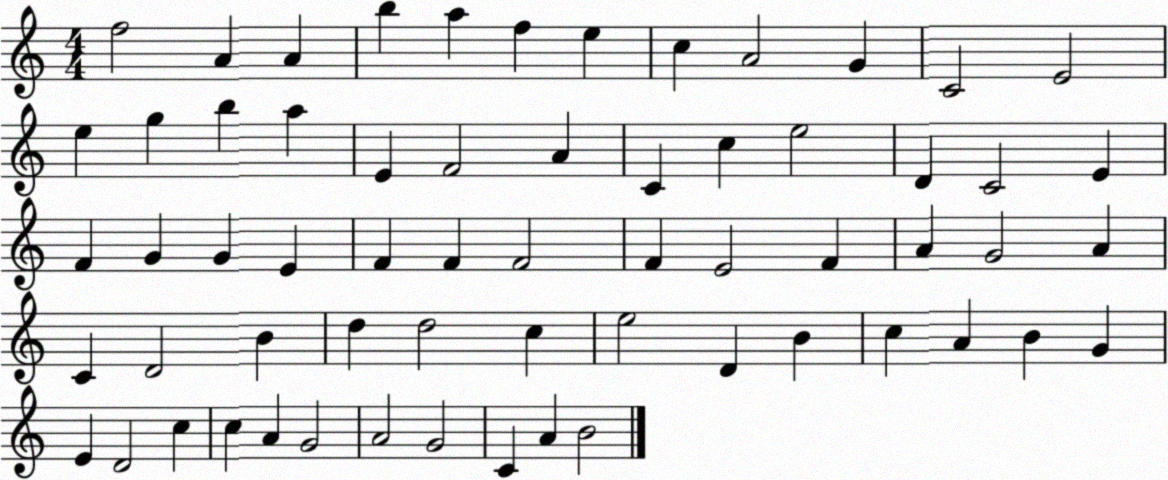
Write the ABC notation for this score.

X:1
T:
M:4/4
L:1/8
K:C
f4 A2 A2 | b2 a2 f2 e2 | c2 A4 G2 | C4 E4 |
e2 g2 b2 a2 | E2 F4 A2 | C2 c2 e4 | D2 C4 E2 |
F2 G2 G2 E2 | F2 F2 F4 | F2 E4 F2 | A2 G4 A2 |
C2 D4 B2 | d2 d4 c2 | e4 D2 B2 | c2 A2 B2 G2 |
E2 D4 c2 | c2 A2 G4 | A4 G4 | C2 A2 B4 |]